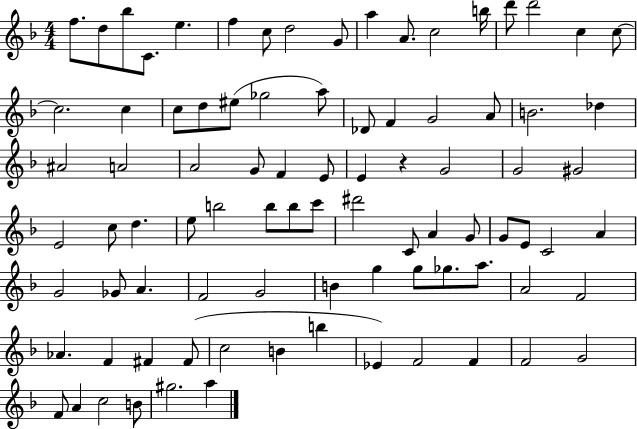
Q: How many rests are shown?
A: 1